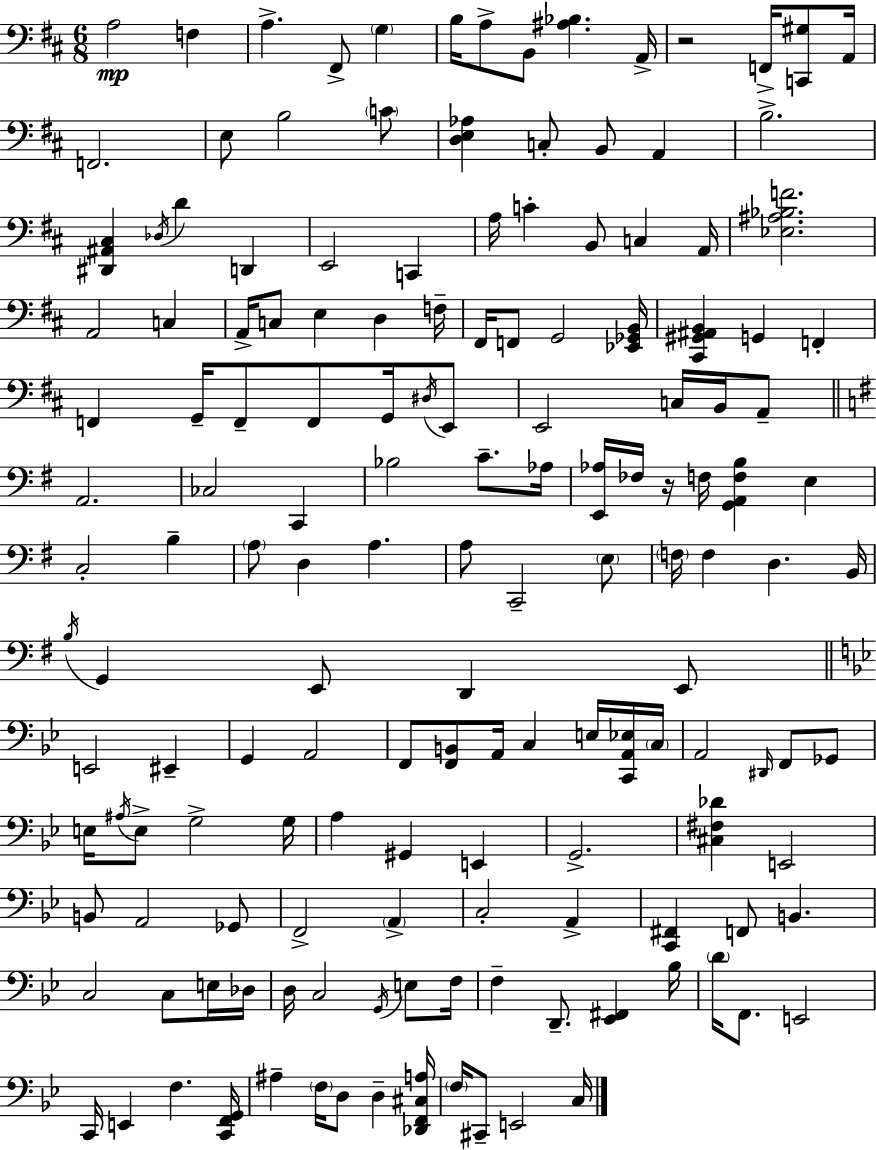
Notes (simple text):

A3/h F3/q A3/q. F#2/e G3/q B3/s A3/e B2/e [A#3,Bb3]/q. A2/s R/h F2/s [C2,G#3]/e A2/s F2/h. E3/e B3/h C4/e [D3,E3,Ab3]/q C3/e B2/e A2/q B3/h. [D#2,A#2,C#3]/q {Db3/s} D4/q D2/q E2/h C2/q A3/s C4/q B2/e C3/q A2/s [Eb3,A#3,Bb3,F4]/h. A2/h C3/q A2/s C3/e E3/q D3/q F3/s F#2/s F2/e G2/h [Eb2,Gb2,B2]/s [C#2,G#2,A#2,B2]/q G2/q F2/q F2/q G2/s F2/e F2/e G2/s {D#3/s} E2/e E2/h C3/s B2/s A2/e A2/h. Cb3/h C2/q Bb3/h C4/e. Ab3/s [E2,Ab3]/s Fb3/s R/s F3/s [G2,A2,F3,B3]/q E3/q C3/h B3/q A3/e D3/q A3/q. A3/e C2/h E3/e F3/s F3/q D3/q. B2/s {B3/s} G2/q E2/e D2/q E2/e E2/h E#2/q G2/q A2/h F2/e [F2,B2]/e A2/s C3/q E3/s [C2,A2,Eb3]/s C3/s A2/h {D#2/s} F2/e Gb2/e E3/s {A#3/s} E3/e G3/h G3/s A3/q G#2/q E2/q G2/h. [C#3,F#3,Db4]/q E2/h B2/e A2/h Gb2/e F2/h A2/q C3/h A2/q [C2,F#2]/q F2/e B2/q. C3/h C3/e E3/s Db3/s D3/s C3/h {G2/s} E3/e F3/s F3/q D2/e. [Eb2,F#2]/q Bb3/s D4/s F2/e. E2/h C2/s E2/q F3/q. [C2,F2,G2]/s A#3/q F3/s D3/e D3/q [Db2,F2,C#3,A3]/s F3/s C#2/e E2/h C3/s